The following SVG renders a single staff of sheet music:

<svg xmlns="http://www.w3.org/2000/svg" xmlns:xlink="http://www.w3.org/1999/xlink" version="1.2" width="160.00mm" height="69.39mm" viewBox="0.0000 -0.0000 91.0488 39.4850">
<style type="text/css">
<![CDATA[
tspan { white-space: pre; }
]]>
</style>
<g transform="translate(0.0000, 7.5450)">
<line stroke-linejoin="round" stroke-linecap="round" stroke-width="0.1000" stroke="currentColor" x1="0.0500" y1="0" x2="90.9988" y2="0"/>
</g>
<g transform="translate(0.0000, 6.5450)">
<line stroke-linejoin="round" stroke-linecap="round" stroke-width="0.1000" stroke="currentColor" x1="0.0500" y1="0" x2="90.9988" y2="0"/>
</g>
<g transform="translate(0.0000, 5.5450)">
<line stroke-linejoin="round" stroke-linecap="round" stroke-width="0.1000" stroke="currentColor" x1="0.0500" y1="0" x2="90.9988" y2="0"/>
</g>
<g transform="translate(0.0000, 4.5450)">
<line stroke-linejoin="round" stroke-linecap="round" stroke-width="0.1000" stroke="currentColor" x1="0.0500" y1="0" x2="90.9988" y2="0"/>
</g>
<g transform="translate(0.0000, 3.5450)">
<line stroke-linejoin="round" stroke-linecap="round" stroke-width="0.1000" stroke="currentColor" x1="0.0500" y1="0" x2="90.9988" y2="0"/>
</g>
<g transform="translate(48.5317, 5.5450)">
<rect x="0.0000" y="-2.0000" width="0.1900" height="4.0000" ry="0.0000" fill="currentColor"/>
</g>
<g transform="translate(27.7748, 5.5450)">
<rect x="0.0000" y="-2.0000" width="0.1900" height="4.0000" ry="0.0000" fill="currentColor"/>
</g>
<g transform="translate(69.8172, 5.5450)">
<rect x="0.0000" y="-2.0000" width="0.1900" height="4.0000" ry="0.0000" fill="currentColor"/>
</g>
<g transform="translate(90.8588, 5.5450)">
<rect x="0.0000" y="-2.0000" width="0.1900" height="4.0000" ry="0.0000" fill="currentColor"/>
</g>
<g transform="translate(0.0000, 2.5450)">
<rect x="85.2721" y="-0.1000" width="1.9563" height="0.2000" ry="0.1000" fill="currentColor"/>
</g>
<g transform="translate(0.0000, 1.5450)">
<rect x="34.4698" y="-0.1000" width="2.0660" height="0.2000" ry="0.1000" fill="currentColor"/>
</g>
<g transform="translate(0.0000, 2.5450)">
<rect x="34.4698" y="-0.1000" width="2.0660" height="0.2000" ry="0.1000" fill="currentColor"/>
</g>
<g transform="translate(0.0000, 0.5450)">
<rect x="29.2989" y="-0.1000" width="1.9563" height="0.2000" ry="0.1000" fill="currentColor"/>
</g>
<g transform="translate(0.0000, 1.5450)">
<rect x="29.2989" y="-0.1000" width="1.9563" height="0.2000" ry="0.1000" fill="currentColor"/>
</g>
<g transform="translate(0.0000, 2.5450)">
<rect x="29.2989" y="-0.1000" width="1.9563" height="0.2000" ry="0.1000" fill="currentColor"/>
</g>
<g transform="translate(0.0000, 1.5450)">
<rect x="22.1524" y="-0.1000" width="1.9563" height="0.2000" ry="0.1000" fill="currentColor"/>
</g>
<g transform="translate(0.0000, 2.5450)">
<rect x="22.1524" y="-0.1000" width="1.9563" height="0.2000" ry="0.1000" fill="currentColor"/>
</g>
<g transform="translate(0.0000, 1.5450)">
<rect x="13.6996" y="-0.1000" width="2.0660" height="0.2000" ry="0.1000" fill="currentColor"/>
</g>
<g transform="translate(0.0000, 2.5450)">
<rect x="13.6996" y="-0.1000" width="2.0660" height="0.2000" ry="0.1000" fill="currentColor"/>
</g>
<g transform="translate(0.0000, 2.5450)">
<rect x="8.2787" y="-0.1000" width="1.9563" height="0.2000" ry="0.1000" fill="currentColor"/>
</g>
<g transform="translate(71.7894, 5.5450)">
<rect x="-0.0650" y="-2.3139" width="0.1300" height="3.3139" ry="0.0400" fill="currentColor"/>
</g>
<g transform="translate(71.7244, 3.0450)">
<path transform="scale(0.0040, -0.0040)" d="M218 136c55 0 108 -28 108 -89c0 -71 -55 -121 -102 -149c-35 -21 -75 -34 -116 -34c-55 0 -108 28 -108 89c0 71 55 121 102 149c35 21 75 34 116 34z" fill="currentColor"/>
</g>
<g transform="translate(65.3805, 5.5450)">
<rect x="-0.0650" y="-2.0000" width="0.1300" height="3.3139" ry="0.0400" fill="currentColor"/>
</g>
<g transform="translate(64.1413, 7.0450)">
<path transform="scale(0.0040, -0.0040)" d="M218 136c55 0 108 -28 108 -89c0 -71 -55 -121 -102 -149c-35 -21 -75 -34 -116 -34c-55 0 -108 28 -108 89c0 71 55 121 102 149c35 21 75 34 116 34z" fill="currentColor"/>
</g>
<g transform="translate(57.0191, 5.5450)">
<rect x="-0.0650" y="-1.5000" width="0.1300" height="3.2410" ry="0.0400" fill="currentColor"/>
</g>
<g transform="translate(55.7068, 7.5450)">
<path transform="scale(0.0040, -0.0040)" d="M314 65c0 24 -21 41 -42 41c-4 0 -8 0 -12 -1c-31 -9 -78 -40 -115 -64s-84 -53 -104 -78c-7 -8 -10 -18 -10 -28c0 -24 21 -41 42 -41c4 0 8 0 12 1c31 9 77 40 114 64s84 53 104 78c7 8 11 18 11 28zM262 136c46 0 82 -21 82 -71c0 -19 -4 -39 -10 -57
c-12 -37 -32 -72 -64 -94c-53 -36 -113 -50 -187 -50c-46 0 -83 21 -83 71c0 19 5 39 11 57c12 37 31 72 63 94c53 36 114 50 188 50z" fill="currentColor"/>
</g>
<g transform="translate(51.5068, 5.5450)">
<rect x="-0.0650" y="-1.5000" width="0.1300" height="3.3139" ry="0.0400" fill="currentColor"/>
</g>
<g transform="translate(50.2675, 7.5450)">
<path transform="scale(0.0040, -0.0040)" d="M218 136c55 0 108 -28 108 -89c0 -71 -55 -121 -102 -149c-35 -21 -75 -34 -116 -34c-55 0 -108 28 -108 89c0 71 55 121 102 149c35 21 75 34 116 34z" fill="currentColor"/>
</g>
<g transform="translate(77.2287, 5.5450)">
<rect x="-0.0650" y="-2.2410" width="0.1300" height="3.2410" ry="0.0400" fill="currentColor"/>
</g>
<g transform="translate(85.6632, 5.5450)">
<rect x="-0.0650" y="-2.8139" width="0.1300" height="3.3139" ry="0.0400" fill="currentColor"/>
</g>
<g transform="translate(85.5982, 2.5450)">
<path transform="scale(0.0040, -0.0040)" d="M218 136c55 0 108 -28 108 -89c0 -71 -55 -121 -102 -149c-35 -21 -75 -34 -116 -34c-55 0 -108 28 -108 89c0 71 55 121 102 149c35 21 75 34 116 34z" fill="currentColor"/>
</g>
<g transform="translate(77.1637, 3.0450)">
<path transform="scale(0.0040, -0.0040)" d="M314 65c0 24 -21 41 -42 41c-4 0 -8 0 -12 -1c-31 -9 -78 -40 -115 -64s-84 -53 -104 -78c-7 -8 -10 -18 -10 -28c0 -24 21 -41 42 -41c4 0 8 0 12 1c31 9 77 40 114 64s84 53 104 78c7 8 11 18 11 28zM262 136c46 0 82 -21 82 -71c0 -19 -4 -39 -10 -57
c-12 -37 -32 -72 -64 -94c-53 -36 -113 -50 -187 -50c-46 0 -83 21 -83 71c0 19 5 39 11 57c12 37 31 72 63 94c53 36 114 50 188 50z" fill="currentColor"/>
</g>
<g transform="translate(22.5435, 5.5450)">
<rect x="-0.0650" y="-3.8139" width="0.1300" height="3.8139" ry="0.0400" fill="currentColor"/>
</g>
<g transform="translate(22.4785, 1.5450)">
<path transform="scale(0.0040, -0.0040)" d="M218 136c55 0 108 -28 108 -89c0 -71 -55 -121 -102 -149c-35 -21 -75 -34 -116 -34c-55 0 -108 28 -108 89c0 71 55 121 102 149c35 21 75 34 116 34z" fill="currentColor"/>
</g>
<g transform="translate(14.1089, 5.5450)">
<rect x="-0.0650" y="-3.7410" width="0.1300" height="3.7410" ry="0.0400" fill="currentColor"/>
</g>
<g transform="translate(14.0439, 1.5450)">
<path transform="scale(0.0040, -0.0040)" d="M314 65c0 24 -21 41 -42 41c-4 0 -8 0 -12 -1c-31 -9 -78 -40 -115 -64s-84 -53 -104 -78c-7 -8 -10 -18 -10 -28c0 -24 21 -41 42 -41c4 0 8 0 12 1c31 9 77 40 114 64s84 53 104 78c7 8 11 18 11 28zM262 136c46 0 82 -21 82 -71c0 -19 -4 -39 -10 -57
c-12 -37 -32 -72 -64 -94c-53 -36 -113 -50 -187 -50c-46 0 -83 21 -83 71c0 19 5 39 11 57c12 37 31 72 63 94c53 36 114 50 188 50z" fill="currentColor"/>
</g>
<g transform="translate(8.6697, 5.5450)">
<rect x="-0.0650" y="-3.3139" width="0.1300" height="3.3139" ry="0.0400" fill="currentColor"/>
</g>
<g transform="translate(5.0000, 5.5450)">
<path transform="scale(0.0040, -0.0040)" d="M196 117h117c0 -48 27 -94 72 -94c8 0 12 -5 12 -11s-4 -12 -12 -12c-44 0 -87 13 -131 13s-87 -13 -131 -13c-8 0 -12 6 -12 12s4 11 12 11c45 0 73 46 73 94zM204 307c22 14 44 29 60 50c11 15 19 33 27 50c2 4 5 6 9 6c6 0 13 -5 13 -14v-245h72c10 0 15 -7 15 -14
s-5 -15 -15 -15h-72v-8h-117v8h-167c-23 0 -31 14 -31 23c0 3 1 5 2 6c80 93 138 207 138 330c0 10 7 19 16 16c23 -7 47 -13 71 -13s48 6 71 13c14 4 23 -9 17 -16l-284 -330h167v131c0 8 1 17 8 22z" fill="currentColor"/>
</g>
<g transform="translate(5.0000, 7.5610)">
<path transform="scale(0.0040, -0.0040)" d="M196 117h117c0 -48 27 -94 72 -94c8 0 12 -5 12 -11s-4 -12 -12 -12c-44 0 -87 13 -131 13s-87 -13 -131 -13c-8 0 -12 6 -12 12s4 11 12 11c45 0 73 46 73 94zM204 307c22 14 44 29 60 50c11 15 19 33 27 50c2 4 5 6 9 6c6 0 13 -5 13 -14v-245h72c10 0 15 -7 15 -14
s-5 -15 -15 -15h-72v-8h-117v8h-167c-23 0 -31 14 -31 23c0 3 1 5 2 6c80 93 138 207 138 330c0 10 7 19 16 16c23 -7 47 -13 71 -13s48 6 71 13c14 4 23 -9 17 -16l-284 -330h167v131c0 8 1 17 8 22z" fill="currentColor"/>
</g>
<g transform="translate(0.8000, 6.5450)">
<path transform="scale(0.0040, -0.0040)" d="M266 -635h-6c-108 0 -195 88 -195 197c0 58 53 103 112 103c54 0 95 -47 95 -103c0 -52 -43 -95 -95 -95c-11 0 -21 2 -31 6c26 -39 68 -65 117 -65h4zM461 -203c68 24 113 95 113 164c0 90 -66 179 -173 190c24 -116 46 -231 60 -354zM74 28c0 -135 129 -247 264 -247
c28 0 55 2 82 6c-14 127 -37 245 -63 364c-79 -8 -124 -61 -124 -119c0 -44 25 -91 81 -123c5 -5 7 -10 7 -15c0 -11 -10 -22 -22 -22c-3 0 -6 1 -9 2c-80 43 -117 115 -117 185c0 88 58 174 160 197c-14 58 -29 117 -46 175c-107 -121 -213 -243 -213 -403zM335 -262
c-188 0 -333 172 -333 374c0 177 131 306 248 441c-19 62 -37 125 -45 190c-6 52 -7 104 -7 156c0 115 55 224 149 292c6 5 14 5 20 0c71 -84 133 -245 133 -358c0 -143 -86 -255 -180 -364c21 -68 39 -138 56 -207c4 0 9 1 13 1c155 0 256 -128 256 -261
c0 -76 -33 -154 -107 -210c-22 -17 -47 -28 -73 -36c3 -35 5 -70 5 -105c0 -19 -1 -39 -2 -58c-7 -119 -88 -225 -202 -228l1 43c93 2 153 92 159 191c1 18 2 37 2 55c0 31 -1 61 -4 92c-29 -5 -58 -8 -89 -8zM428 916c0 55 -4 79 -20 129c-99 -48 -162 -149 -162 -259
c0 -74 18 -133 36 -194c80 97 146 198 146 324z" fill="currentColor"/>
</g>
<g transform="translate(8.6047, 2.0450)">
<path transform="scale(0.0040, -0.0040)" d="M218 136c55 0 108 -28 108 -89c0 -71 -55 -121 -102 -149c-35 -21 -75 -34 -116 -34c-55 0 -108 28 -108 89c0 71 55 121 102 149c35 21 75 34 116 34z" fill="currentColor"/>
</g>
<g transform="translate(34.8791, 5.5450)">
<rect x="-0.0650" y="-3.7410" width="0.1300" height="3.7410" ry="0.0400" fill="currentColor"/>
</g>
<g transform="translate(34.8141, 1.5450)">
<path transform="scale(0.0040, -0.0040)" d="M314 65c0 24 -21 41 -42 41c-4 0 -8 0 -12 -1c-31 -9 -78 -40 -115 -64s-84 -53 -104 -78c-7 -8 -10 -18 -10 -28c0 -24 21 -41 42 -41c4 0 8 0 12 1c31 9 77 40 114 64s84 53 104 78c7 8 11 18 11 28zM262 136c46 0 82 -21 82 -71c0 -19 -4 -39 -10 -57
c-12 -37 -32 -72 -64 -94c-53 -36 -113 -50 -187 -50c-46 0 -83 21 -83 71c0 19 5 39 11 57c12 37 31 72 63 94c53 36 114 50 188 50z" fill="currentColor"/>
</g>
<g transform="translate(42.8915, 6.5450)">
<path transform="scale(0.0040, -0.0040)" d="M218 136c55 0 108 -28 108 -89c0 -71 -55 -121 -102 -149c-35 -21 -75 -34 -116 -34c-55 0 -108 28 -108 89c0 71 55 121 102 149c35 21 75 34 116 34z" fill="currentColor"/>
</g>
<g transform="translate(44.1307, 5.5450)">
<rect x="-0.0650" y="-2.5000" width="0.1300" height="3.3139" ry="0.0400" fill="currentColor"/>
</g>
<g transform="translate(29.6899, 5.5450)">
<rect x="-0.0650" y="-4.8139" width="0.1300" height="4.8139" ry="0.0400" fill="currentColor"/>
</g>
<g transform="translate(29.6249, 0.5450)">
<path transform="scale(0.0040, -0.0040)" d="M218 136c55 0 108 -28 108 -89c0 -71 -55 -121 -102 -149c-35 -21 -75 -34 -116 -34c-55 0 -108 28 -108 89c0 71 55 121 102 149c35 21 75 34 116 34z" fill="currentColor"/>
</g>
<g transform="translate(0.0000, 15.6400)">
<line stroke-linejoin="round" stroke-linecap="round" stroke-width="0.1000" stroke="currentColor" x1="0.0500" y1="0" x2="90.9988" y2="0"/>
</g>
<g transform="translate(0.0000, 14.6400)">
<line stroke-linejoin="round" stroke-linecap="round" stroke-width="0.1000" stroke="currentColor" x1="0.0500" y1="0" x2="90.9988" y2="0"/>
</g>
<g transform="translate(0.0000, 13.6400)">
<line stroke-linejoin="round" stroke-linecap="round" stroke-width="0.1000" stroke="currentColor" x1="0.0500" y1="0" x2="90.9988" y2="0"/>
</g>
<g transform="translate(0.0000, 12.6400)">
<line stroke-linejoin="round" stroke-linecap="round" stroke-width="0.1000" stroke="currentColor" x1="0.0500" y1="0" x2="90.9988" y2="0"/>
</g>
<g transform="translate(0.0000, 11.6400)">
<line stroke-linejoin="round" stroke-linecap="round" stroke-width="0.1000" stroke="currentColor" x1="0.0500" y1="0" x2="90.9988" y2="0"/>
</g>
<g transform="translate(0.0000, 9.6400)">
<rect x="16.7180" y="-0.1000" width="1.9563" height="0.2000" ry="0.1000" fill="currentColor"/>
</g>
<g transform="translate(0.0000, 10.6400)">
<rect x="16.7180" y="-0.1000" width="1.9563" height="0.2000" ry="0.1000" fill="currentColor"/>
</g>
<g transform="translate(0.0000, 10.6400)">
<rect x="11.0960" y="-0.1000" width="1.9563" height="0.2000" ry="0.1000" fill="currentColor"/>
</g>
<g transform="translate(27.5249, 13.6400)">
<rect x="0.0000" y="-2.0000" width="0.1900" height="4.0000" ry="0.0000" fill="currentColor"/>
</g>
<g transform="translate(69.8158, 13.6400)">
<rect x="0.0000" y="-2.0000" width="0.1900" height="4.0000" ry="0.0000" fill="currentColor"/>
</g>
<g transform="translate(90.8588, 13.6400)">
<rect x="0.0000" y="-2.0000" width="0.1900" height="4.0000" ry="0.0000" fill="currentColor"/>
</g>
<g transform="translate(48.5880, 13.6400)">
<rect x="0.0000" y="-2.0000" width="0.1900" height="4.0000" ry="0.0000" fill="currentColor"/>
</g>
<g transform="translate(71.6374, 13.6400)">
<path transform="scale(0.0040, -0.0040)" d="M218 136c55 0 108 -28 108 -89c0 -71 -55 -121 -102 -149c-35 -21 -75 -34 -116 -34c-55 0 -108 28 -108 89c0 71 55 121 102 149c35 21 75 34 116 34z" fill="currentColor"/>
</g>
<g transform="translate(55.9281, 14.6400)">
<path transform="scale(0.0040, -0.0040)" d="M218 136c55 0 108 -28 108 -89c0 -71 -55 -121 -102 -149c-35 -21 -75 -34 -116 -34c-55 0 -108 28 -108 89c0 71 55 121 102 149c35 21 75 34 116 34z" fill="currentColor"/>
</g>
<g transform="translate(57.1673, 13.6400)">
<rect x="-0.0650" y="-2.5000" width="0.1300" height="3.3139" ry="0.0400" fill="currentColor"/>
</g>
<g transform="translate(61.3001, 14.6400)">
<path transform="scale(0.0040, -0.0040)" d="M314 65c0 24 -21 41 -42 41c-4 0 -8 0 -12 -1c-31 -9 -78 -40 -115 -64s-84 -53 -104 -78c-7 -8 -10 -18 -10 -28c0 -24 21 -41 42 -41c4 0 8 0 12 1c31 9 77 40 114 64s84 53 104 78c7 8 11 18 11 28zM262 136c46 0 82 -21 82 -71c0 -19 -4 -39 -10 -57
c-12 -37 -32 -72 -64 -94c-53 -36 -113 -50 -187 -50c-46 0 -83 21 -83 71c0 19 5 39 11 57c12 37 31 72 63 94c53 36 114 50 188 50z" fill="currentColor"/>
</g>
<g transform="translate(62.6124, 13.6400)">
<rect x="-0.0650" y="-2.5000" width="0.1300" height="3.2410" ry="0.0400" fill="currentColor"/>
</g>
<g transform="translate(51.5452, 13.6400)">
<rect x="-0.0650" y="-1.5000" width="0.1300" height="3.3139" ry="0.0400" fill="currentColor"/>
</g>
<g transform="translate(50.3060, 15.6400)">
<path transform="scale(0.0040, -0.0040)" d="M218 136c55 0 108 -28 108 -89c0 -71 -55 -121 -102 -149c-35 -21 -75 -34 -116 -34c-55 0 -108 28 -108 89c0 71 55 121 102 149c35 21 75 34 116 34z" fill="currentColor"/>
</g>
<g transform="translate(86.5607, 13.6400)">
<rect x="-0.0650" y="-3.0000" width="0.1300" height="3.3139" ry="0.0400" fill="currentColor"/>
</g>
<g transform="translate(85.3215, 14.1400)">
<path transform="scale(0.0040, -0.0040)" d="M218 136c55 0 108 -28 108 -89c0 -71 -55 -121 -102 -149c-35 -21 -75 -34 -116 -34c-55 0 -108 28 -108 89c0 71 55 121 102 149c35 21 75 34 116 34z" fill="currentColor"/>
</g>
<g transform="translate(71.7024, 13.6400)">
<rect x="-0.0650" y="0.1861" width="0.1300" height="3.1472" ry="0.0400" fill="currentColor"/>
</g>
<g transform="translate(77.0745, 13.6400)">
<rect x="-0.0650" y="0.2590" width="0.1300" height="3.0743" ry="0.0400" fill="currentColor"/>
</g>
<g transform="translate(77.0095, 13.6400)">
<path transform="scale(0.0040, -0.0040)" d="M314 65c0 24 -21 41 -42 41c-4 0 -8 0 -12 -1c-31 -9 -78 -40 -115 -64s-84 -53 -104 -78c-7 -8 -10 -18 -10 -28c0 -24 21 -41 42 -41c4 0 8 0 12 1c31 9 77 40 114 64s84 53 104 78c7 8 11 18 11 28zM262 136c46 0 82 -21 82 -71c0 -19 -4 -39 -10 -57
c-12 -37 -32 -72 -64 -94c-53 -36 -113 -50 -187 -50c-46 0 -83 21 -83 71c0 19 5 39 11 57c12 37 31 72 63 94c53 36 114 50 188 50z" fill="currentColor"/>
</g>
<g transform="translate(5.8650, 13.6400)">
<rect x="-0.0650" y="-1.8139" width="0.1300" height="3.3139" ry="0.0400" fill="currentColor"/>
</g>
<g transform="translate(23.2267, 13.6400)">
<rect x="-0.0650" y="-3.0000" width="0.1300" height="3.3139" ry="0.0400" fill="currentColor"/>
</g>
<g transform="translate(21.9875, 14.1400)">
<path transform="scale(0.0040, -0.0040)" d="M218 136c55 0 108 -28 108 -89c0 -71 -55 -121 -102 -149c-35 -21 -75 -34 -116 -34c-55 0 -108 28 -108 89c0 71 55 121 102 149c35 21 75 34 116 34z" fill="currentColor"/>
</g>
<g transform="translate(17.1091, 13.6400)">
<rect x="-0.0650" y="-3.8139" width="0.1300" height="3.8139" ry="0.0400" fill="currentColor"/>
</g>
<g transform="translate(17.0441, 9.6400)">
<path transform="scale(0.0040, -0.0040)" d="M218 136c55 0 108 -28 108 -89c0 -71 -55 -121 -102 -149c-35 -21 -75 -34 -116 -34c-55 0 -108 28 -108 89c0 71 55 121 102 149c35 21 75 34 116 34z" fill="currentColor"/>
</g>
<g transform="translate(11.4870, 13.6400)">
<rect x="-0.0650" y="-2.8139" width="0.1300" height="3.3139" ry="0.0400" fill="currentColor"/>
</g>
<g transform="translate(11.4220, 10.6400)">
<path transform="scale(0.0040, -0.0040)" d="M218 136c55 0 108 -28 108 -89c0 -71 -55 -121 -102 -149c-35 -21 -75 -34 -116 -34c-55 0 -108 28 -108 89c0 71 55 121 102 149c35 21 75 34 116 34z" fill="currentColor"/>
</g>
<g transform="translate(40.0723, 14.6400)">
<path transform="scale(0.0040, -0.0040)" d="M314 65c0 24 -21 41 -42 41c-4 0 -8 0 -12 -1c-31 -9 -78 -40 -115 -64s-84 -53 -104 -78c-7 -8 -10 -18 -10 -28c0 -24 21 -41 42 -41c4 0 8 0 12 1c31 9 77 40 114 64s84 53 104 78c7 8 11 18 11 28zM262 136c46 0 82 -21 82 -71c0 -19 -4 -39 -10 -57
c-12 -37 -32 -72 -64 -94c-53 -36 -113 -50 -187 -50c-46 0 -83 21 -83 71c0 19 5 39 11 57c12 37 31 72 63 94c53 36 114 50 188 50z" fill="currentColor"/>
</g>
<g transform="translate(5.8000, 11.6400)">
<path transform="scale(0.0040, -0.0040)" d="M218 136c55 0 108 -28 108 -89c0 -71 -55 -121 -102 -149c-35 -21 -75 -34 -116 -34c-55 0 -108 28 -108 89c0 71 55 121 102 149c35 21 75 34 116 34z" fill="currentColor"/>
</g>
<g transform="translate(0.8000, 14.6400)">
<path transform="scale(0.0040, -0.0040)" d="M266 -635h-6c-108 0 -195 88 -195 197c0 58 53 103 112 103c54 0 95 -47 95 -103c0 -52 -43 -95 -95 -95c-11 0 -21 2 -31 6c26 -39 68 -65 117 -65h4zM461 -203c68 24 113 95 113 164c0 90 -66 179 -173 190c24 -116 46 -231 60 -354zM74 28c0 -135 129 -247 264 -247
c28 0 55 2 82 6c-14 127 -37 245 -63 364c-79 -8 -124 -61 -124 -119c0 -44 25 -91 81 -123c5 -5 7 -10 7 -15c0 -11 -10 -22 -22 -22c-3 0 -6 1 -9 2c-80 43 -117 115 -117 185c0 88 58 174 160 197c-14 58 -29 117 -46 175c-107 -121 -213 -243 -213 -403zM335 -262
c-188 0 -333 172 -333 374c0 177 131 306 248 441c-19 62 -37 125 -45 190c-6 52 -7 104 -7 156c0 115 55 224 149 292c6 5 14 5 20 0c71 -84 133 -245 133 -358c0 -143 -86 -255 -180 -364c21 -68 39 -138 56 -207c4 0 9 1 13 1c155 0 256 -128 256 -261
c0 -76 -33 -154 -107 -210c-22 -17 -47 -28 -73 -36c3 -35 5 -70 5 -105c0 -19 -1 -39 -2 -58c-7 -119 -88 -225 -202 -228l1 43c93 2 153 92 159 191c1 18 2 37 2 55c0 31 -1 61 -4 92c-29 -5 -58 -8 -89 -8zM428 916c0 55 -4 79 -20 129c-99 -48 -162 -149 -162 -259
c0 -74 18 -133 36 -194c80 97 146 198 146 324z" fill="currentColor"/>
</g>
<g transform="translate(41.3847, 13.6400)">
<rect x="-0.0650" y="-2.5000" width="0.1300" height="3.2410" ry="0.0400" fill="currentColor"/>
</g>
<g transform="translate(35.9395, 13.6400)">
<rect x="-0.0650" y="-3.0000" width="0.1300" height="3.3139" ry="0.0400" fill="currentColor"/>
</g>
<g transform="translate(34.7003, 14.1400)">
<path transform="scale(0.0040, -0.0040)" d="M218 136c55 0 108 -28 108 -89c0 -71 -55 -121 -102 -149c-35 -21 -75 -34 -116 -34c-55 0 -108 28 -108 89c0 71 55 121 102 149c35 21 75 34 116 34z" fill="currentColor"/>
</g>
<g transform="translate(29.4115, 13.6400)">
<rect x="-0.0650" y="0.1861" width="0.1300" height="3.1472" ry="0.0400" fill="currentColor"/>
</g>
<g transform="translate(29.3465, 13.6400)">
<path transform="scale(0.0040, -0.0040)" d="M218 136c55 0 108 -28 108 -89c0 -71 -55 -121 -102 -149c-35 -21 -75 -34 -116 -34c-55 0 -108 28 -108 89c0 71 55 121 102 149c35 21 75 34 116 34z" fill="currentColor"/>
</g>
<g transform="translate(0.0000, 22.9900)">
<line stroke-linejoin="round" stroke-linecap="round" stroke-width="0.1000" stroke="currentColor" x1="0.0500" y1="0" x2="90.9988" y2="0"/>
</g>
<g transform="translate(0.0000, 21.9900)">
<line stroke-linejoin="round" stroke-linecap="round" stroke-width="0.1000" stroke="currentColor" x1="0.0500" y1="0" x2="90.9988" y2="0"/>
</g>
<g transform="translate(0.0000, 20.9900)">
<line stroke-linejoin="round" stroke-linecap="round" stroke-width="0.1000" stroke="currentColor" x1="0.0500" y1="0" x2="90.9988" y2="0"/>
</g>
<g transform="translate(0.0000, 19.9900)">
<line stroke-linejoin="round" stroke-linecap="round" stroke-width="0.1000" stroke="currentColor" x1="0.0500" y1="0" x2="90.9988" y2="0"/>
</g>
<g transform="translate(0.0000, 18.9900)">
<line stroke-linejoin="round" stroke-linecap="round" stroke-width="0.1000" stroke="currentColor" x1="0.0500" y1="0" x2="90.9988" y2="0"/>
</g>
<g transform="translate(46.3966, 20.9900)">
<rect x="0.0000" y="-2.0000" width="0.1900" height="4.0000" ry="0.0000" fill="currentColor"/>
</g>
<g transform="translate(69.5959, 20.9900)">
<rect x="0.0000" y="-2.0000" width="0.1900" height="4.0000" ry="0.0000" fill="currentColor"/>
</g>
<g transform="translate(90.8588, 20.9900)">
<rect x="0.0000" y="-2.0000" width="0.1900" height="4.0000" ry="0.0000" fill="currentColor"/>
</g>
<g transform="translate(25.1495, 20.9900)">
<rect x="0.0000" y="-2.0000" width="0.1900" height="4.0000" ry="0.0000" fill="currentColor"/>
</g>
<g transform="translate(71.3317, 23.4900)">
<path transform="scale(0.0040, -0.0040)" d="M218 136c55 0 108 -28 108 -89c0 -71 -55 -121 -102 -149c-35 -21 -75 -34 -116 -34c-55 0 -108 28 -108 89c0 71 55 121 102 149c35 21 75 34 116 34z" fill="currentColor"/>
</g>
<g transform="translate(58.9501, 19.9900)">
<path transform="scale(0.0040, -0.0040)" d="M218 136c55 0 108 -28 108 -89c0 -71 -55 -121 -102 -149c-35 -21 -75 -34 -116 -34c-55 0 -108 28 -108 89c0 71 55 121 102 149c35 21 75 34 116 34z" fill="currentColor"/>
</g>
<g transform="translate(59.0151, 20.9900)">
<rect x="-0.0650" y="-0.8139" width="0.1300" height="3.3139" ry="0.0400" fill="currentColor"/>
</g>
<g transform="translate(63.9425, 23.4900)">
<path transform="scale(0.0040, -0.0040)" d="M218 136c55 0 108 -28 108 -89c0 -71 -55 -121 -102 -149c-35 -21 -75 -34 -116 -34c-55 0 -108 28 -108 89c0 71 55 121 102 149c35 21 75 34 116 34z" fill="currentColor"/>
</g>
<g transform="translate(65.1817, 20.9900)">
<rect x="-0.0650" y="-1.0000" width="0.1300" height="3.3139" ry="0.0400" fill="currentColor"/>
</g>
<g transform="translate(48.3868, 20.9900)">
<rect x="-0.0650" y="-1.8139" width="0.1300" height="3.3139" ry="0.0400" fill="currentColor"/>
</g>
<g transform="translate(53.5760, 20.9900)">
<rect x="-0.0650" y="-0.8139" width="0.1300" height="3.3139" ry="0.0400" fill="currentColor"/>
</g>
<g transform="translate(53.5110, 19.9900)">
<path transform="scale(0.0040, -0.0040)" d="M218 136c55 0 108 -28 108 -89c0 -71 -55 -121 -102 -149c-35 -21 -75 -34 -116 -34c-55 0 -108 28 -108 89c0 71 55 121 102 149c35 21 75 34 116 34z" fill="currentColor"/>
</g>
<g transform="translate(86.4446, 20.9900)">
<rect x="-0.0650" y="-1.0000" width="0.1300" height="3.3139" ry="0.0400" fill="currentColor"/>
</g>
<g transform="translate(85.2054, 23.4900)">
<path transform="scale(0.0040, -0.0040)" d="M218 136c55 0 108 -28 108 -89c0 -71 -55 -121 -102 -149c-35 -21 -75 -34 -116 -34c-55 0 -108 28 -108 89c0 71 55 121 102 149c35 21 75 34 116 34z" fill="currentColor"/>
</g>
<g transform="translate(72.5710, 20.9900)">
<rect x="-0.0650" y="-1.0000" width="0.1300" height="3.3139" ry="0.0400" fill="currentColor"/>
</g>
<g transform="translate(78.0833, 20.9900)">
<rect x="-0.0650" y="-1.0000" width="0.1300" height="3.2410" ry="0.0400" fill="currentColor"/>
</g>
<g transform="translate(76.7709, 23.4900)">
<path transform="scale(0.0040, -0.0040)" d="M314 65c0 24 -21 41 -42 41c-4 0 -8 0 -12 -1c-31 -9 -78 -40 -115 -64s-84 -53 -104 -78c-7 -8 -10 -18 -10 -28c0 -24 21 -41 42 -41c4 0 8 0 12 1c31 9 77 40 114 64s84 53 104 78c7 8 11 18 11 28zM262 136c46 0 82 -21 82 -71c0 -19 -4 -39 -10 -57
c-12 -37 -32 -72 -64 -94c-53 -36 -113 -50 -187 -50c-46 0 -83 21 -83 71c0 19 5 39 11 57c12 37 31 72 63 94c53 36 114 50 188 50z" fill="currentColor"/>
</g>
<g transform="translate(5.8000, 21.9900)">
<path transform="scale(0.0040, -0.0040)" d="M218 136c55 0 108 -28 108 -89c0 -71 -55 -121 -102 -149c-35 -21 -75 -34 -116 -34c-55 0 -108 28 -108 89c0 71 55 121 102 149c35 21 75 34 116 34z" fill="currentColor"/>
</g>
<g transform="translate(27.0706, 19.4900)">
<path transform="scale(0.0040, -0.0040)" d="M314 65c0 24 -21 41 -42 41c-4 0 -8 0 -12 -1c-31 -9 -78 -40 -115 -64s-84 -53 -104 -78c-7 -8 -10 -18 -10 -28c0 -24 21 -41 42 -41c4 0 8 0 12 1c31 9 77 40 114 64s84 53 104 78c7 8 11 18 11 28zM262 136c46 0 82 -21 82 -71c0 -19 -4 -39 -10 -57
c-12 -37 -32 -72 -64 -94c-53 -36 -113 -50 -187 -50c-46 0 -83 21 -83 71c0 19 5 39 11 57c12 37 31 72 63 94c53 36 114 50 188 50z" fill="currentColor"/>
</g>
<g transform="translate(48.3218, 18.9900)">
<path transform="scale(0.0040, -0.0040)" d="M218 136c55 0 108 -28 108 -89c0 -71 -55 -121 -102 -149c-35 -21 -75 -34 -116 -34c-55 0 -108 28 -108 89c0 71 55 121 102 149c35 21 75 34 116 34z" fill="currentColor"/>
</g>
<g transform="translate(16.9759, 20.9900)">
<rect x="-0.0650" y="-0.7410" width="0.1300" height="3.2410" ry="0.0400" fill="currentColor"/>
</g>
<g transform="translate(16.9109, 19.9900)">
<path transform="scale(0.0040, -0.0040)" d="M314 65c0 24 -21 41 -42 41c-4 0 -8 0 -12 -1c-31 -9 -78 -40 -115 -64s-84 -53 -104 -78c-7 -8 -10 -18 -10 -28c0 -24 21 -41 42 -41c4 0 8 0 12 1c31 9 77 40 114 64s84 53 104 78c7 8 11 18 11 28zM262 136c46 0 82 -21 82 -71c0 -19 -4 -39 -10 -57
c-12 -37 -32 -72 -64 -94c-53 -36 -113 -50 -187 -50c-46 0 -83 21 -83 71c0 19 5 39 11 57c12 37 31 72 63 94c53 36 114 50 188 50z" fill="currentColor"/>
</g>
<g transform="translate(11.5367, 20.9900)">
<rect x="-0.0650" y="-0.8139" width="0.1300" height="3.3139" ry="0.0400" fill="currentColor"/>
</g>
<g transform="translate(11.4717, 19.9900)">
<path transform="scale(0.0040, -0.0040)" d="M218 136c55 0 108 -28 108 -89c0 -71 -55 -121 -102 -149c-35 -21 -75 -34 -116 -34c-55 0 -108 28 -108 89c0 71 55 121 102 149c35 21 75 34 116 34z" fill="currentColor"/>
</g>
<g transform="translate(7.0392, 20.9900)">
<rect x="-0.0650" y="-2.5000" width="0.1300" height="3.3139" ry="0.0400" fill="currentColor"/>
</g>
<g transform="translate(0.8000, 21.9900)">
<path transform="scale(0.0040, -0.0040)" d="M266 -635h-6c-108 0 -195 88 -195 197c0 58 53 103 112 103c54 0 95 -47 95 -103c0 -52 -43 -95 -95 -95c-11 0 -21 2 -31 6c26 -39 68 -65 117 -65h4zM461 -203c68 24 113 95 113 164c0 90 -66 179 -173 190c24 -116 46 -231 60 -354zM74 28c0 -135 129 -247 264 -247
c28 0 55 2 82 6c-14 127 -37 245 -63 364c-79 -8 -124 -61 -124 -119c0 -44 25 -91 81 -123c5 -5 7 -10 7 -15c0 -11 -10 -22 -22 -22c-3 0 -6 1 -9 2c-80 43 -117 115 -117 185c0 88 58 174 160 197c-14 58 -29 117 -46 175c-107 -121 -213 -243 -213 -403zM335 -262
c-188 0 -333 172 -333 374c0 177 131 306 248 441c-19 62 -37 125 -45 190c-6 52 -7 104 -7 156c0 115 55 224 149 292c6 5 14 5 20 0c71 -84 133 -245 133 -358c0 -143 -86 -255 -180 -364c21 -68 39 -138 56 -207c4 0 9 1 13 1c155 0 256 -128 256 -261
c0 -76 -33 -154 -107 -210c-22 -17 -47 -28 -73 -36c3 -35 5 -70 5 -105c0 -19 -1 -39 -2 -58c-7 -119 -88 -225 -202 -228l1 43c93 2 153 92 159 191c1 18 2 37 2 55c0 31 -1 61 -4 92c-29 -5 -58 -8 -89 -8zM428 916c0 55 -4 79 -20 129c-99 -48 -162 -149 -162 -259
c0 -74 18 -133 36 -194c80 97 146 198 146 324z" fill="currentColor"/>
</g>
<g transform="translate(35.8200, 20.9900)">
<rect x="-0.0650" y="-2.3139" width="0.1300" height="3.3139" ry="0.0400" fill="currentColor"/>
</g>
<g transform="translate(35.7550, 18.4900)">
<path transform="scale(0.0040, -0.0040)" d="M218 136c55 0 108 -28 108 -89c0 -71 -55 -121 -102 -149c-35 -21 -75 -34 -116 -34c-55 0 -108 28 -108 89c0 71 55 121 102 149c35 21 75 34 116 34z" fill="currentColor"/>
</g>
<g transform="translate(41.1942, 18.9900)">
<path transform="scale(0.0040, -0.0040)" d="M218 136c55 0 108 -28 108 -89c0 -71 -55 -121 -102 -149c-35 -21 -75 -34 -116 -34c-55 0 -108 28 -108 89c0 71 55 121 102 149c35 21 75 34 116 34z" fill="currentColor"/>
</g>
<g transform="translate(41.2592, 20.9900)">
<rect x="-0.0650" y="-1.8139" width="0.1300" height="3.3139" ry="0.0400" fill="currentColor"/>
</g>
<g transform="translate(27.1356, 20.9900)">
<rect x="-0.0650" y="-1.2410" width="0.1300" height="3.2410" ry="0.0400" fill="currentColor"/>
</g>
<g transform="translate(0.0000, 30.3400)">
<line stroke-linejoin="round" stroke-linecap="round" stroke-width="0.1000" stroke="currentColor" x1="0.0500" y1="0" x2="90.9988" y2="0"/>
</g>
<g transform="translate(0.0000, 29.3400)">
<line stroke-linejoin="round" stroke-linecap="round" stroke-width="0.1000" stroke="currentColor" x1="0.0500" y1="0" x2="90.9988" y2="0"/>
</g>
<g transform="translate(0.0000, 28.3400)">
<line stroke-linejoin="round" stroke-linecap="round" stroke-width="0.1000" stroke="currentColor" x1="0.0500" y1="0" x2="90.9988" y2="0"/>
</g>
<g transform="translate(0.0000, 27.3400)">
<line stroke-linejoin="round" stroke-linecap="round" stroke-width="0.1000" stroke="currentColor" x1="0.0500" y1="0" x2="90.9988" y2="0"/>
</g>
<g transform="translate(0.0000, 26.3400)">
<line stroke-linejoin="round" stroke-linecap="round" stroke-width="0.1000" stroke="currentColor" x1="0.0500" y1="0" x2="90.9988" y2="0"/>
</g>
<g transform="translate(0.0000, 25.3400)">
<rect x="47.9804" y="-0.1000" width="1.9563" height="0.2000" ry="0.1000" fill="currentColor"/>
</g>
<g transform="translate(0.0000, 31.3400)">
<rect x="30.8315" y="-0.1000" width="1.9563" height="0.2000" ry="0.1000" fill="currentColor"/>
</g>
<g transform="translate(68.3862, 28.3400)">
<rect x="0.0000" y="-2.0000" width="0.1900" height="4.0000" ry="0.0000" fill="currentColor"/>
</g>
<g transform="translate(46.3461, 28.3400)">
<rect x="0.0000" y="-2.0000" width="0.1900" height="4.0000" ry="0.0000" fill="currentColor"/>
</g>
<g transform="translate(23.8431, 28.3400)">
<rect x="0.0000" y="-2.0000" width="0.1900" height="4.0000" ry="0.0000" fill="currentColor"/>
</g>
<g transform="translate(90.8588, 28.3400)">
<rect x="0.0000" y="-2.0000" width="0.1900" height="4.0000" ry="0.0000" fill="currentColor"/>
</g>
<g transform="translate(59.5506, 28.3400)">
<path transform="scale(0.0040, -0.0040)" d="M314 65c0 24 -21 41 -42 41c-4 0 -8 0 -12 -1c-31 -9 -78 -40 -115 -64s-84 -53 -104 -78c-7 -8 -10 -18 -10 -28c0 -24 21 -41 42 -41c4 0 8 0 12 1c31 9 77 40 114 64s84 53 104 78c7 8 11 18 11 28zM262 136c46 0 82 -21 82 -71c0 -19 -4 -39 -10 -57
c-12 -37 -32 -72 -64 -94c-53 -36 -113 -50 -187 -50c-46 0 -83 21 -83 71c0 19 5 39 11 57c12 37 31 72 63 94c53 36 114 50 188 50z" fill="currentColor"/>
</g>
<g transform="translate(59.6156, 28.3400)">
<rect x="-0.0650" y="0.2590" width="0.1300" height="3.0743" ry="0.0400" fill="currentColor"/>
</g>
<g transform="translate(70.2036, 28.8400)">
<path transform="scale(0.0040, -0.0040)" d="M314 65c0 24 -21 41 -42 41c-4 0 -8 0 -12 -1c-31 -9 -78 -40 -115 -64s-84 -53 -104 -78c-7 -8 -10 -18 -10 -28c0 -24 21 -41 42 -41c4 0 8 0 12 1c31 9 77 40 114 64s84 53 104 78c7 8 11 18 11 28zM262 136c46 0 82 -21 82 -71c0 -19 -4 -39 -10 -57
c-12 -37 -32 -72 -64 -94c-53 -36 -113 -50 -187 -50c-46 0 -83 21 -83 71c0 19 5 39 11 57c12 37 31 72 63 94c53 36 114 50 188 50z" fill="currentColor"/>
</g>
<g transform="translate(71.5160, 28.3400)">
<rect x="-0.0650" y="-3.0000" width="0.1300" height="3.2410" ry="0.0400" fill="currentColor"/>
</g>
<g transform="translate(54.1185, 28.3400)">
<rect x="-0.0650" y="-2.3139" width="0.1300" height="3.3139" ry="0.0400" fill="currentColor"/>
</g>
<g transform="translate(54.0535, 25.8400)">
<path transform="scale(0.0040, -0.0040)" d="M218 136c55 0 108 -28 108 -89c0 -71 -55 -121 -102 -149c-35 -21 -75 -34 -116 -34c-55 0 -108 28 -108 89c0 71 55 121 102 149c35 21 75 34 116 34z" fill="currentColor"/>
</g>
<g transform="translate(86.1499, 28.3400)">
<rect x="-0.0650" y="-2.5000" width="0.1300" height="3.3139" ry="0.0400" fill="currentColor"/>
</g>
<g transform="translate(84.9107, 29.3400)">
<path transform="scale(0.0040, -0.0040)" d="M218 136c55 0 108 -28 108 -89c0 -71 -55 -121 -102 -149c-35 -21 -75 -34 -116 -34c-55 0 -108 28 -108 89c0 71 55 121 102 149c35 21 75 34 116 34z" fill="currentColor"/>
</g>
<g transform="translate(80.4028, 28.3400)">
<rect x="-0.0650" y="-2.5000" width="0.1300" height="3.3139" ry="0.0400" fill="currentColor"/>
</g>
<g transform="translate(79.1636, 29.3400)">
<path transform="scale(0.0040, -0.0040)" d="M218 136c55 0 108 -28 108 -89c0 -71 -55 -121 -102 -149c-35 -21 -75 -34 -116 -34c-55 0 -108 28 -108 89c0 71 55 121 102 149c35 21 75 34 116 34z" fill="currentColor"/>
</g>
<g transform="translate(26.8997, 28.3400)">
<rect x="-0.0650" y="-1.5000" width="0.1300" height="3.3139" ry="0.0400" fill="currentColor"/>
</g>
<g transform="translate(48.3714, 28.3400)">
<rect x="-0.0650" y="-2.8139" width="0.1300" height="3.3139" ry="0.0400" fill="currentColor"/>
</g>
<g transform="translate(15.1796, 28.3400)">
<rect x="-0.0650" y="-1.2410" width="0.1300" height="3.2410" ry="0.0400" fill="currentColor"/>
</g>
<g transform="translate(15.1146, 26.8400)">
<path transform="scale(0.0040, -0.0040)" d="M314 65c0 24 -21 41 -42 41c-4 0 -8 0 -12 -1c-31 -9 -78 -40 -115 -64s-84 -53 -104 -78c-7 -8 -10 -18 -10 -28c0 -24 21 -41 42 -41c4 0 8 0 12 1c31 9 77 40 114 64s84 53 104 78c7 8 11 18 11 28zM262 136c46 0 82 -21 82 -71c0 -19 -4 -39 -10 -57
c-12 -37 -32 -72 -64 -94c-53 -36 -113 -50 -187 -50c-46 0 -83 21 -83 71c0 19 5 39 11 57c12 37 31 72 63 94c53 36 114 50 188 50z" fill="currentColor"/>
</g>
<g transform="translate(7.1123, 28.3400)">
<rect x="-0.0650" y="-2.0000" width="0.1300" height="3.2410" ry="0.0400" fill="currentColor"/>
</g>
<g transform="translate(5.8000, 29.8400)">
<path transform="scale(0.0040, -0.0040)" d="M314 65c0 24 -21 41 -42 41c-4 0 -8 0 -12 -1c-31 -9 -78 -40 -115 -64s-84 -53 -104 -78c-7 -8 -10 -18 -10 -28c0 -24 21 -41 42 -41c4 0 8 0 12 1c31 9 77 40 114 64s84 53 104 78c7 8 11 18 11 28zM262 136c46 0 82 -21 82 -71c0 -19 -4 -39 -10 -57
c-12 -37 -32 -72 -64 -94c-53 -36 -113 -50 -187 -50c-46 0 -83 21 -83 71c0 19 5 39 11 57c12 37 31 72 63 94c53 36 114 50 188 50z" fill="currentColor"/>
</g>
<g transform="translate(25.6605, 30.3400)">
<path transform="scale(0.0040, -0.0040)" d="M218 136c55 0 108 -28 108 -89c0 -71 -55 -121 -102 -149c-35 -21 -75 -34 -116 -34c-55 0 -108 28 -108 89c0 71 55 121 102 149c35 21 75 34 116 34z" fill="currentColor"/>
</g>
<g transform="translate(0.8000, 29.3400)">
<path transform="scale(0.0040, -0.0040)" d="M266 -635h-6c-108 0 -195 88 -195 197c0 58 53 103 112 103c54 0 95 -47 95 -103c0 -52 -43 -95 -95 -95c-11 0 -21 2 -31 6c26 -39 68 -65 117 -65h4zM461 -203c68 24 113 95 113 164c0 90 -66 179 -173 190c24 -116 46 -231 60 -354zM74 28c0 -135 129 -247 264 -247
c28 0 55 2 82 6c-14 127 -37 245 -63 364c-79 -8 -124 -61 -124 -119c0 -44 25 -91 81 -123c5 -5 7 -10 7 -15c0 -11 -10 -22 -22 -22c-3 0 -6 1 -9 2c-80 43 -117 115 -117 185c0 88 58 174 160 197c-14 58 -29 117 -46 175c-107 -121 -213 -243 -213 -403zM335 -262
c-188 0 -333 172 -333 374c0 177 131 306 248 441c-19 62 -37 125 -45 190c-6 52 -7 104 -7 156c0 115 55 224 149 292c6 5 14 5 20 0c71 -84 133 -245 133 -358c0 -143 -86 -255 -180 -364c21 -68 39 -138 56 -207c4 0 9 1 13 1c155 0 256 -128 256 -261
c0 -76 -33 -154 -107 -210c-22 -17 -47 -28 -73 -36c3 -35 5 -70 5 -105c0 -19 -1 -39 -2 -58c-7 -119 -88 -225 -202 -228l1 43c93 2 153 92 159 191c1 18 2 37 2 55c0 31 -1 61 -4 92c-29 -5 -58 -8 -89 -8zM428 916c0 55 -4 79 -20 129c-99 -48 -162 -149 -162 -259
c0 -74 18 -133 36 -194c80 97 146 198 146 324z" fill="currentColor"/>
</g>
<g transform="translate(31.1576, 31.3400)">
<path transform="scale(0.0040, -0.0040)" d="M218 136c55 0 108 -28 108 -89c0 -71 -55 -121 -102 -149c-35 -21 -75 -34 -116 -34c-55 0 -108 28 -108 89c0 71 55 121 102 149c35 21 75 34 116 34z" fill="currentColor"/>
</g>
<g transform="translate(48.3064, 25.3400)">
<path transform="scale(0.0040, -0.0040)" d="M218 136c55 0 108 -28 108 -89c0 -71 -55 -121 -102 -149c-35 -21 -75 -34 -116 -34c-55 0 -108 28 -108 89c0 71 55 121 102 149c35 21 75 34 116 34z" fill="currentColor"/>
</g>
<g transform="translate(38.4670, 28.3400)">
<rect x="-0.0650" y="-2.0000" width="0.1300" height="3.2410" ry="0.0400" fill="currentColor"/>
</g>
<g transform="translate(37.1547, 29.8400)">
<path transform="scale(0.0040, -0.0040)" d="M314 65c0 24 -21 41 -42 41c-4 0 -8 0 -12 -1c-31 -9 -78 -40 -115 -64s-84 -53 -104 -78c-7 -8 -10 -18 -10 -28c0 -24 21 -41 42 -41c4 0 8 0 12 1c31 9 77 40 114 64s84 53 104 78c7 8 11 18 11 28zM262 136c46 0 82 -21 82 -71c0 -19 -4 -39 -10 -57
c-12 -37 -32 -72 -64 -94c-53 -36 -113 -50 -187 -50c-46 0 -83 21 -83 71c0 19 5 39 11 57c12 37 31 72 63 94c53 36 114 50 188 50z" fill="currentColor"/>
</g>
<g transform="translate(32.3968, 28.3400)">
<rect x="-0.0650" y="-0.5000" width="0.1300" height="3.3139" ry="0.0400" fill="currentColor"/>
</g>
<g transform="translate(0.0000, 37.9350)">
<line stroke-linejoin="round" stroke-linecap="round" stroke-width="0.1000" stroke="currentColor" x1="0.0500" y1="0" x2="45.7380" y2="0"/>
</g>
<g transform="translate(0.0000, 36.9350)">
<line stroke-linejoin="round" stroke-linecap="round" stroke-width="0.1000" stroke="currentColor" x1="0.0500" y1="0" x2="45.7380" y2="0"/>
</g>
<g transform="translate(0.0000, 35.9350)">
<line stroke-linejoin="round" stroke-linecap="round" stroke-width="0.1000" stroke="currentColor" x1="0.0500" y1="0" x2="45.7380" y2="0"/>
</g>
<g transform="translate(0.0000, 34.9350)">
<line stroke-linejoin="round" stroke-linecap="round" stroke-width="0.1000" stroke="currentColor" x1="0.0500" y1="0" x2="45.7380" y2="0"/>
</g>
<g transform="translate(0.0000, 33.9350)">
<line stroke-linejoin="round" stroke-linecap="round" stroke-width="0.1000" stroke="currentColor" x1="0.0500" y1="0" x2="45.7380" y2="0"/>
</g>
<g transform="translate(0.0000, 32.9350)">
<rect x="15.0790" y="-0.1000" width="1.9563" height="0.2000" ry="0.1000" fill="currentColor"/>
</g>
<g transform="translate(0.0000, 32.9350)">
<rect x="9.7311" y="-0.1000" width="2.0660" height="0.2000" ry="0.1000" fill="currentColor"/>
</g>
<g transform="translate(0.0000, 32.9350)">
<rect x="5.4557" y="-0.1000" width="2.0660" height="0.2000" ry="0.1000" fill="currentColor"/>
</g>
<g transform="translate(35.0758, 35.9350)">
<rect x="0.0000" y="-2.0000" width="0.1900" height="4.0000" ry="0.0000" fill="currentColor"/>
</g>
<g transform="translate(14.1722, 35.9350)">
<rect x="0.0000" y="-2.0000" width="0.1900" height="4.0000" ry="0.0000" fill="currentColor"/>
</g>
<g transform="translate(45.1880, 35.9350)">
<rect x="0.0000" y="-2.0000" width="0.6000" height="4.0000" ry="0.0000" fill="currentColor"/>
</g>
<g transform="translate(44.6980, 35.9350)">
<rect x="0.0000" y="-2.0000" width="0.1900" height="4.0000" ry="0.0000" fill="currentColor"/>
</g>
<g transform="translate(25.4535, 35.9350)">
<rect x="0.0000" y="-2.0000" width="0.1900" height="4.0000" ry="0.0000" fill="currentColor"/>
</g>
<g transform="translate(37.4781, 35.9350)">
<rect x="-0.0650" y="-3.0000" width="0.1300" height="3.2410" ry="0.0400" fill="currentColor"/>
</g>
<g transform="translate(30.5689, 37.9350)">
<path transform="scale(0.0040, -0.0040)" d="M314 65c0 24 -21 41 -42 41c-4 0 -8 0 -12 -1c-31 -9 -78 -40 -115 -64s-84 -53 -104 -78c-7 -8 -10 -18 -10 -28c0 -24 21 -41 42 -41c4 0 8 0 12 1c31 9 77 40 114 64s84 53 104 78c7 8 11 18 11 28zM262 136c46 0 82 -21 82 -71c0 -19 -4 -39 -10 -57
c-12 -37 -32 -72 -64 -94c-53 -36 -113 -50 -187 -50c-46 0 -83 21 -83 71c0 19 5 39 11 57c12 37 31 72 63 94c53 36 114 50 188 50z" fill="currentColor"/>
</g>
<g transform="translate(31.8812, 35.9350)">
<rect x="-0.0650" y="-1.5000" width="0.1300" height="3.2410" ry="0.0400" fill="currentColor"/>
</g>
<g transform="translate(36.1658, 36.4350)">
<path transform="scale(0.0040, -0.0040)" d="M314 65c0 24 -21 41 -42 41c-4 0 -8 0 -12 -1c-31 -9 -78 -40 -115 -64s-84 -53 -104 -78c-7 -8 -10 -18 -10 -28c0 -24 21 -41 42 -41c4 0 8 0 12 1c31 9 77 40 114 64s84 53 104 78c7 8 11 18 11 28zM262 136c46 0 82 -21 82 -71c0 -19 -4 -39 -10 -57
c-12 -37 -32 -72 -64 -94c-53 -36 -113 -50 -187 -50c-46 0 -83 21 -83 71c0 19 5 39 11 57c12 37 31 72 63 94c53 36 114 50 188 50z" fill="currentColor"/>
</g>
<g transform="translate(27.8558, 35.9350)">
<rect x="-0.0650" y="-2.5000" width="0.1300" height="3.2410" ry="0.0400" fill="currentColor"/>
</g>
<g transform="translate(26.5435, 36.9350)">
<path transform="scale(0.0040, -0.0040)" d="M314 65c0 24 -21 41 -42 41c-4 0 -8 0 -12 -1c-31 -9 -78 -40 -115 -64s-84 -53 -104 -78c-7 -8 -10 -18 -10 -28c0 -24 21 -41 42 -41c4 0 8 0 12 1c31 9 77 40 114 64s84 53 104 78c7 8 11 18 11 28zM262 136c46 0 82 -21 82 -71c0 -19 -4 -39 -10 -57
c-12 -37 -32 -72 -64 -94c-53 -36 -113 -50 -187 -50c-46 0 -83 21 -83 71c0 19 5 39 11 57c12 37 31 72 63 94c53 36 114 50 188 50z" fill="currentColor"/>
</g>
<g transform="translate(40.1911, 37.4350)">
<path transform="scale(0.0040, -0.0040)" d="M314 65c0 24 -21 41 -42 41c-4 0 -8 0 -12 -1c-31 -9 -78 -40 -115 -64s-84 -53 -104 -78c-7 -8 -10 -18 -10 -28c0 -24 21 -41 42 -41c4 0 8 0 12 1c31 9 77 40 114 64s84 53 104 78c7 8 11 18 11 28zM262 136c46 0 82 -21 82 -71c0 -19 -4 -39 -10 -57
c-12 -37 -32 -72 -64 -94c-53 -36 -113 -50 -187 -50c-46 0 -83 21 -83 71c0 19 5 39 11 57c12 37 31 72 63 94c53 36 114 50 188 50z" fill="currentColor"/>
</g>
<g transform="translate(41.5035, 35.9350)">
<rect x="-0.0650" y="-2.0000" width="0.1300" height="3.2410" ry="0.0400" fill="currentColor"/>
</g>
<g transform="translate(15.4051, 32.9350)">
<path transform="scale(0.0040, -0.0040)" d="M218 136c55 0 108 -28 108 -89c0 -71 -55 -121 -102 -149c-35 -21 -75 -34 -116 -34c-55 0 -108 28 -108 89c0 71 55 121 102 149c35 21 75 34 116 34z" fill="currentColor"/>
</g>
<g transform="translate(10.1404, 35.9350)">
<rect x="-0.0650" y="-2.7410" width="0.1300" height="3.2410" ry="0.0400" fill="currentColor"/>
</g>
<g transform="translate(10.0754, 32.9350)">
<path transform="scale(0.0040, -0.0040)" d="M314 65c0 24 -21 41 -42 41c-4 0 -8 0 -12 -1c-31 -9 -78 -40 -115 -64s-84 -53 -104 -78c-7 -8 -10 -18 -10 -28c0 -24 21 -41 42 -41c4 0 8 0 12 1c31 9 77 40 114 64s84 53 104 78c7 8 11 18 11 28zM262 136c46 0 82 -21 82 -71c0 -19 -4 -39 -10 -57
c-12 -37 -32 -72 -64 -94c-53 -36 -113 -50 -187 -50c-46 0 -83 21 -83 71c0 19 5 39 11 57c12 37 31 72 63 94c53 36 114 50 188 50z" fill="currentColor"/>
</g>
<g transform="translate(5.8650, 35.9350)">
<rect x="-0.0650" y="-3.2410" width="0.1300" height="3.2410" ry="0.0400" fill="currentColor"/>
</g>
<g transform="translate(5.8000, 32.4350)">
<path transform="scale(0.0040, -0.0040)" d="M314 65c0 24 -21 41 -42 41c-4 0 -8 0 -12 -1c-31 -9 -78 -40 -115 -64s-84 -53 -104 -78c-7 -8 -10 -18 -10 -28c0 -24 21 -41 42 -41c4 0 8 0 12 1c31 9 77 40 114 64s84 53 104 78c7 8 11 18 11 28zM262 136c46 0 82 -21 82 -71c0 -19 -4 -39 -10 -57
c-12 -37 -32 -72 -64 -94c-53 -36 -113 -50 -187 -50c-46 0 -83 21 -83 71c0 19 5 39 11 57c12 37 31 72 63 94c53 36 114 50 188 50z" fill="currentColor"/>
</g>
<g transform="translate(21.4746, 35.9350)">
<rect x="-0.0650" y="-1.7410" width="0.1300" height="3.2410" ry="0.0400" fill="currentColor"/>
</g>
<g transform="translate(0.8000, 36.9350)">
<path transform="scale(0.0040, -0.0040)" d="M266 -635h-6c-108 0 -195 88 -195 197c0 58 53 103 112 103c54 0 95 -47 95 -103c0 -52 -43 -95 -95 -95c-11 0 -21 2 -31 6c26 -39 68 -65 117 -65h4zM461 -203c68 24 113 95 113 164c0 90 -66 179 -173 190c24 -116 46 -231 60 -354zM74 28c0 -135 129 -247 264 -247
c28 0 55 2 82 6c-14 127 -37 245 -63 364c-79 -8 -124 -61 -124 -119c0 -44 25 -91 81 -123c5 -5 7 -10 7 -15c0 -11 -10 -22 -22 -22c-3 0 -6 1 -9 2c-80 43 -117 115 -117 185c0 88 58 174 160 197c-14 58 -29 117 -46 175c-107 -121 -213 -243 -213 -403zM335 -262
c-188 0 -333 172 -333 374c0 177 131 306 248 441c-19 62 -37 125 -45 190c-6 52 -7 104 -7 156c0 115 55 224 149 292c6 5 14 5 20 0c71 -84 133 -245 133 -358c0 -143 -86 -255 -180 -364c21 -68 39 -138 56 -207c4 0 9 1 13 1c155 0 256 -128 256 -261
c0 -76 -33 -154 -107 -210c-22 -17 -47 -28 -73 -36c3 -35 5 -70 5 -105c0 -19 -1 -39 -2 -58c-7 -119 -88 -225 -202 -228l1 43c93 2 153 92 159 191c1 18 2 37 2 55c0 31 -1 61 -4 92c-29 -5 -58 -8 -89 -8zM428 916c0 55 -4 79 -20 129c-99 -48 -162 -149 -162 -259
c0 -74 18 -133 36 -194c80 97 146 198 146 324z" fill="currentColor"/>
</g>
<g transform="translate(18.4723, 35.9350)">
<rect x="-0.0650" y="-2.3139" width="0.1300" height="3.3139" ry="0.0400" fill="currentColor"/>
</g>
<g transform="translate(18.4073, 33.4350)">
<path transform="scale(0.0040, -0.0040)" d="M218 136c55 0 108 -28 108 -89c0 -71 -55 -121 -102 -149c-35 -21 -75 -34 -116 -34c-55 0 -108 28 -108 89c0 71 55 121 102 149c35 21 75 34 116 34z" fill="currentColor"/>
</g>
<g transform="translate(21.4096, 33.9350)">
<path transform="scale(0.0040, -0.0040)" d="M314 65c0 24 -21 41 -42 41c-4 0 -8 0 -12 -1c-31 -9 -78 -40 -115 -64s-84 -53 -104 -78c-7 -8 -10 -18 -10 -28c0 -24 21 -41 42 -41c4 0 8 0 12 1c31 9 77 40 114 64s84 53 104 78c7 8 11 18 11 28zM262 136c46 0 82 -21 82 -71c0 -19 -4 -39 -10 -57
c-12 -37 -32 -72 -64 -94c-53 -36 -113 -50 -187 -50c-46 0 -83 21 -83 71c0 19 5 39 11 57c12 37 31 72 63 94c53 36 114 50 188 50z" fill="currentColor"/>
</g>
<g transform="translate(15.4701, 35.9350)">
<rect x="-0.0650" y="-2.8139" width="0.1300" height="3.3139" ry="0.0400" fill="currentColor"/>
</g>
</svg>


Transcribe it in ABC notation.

X:1
T:
M:4/4
L:1/8
K:C
b2 c'4 c'2 | e'2 c'4 G2 | E2 E4 F2 | g2 g4 a2 |
f2 a2 c'2 A2 | B2 A2 G4 | E2 G2 G4 | B2 B4 A2 |
G2 d2 d4 | e4 g2 f2 | f2 d2 d2 D2 | D2 D4 D2 |
F4 e4 | E2 C2 F4 | a2 g2 B4 | A4 G2 G2 |
b4 a4 | a2 g2 f4 | G4 E4 | A4 F4 |]